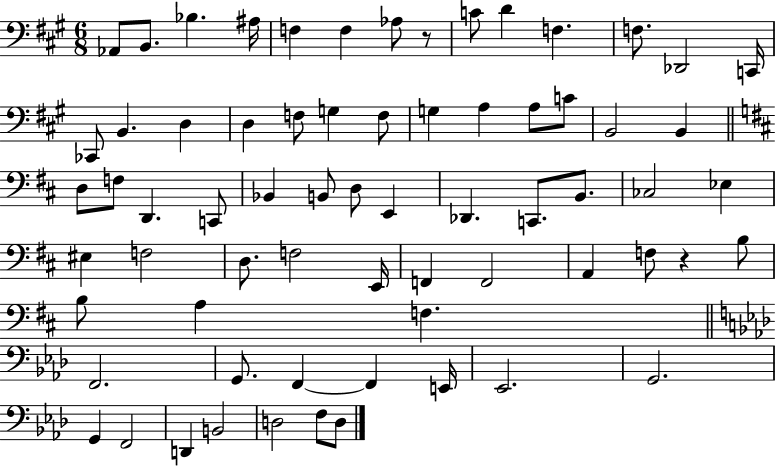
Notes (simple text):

Ab2/e B2/e. Bb3/q. A#3/s F3/q F3/q Ab3/e R/e C4/e D4/q F3/q. F3/e. Db2/h C2/s Cb2/e B2/q. D3/q D3/q F3/e G3/q F3/e G3/q A3/q A3/e C4/e B2/h B2/q D3/e F3/e D2/q. C2/e Bb2/q B2/e D3/e E2/q Db2/q. C2/e. B2/e. Cb3/h Eb3/q E#3/q F3/h D3/e. F3/h E2/s F2/q F2/h A2/q F3/e R/q B3/e B3/e A3/q F3/q. F2/h. G2/e. F2/q F2/q E2/s Eb2/h. G2/h. G2/q F2/h D2/q B2/h D3/h F3/e D3/e